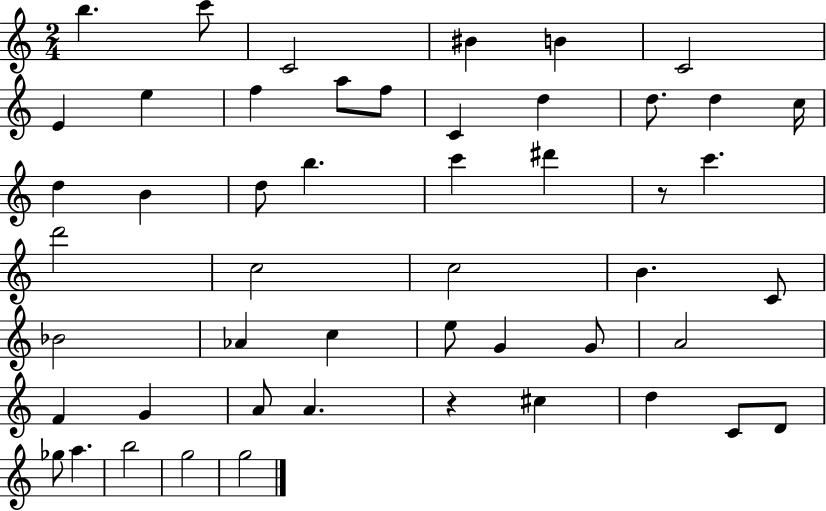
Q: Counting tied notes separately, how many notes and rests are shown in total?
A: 50